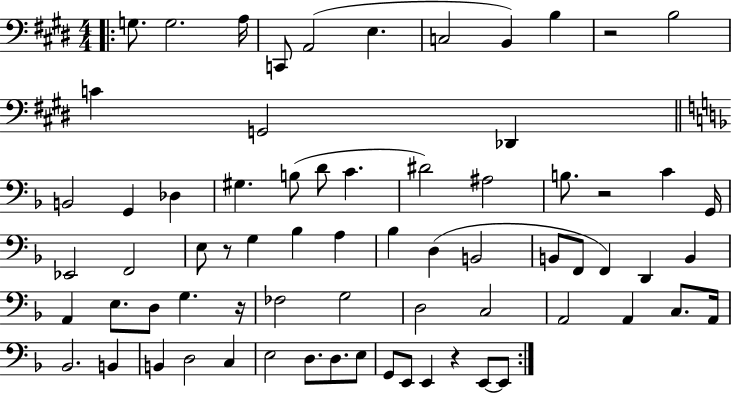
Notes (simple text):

G3/e. G3/h. A3/s C2/e A2/h E3/q. C3/h B2/q B3/q R/h B3/h C4/q G2/h Db2/q B2/h G2/q Db3/q G#3/q. B3/e D4/e C4/q. D#4/h A#3/h B3/e. R/h C4/q G2/s Eb2/h F2/h E3/e R/e G3/q Bb3/q A3/q Bb3/q D3/q B2/h B2/e F2/e F2/q D2/q B2/q A2/q E3/e. D3/e G3/q. R/s Fb3/h G3/h D3/h C3/h A2/h A2/q C3/e. A2/s Bb2/h. B2/q B2/q D3/h C3/q E3/h D3/e. D3/e. E3/e G2/e E2/e E2/q R/q E2/e E2/e